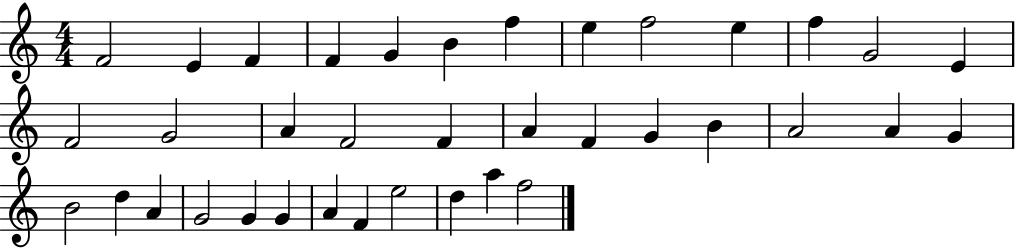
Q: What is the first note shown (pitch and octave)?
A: F4